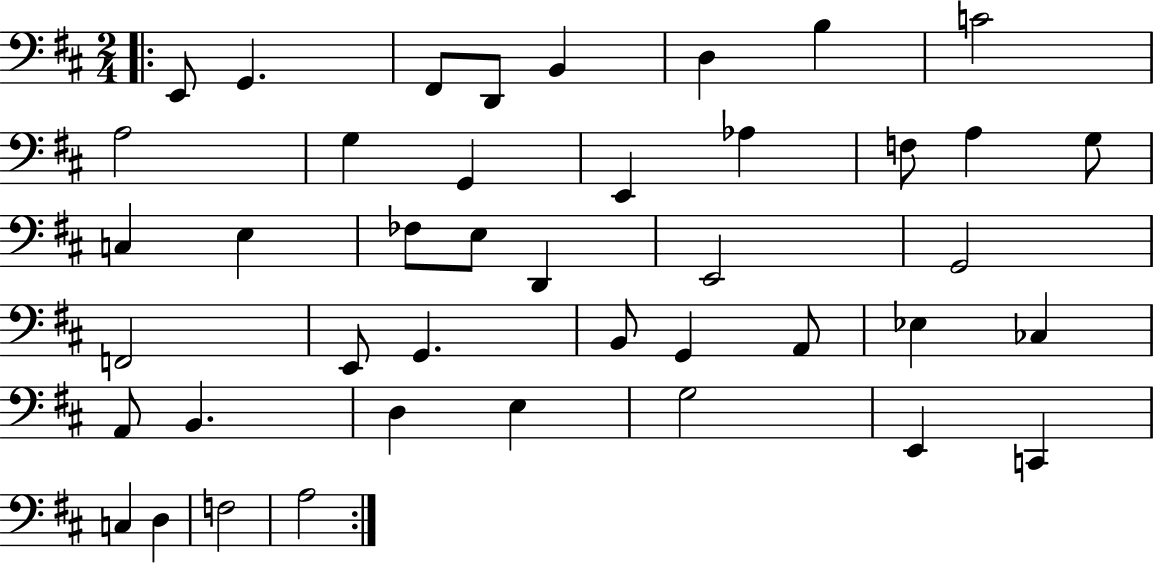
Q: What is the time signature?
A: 2/4